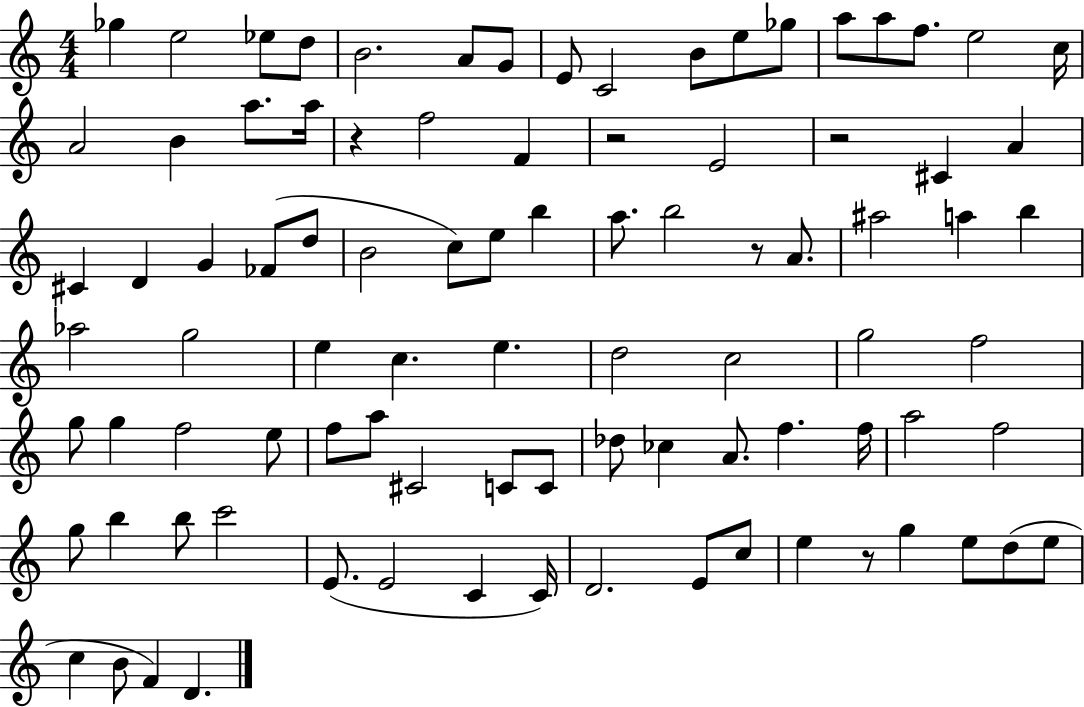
{
  \clef treble
  \numericTimeSignature
  \time 4/4
  \key c \major
  ges''4 e''2 ees''8 d''8 | b'2. a'8 g'8 | e'8 c'2 b'8 e''8 ges''8 | a''8 a''8 f''8. e''2 c''16 | \break a'2 b'4 a''8. a''16 | r4 f''2 f'4 | r2 e'2 | r2 cis'4 a'4 | \break cis'4 d'4 g'4 fes'8( d''8 | b'2 c''8) e''8 b''4 | a''8. b''2 r8 a'8. | ais''2 a''4 b''4 | \break aes''2 g''2 | e''4 c''4. e''4. | d''2 c''2 | g''2 f''2 | \break g''8 g''4 f''2 e''8 | f''8 a''8 cis'2 c'8 c'8 | des''8 ces''4 a'8. f''4. f''16 | a''2 f''2 | \break g''8 b''4 b''8 c'''2 | e'8.( e'2 c'4 c'16) | d'2. e'8 c''8 | e''4 r8 g''4 e''8 d''8( e''8 | \break c''4 b'8 f'4) d'4. | \bar "|."
}